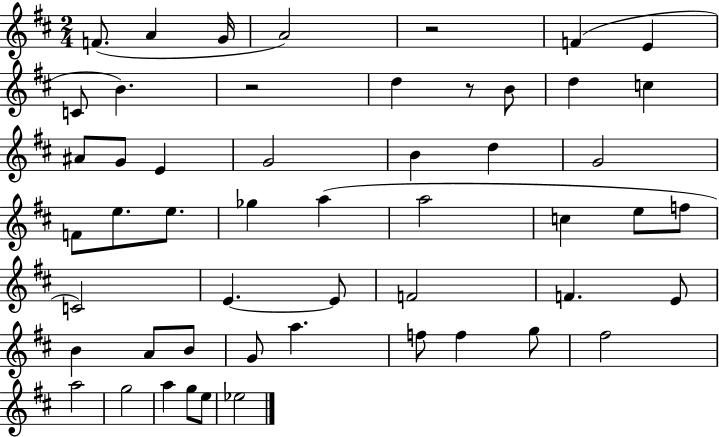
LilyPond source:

{
  \clef treble
  \numericTimeSignature
  \time 2/4
  \key d \major
  f'8.( a'4 g'16 | a'2) | r2 | f'4( e'4 | \break c'8 b'4.) | r2 | d''4 r8 b'8 | d''4 c''4 | \break ais'8 g'8 e'4 | g'2 | b'4 d''4 | g'2 | \break f'8 e''8. e''8. | ges''4 a''4( | a''2 | c''4 e''8 f''8 | \break c'2) | e'4.~ e'8 | f'2 | f'4. e'8 | \break b'4 a'8 b'8 | g'8 a''4. | f''8 f''4 g''8 | fis''2 | \break a''2 | g''2 | a''4 g''8 e''8 | ees''2 | \break \bar "|."
}